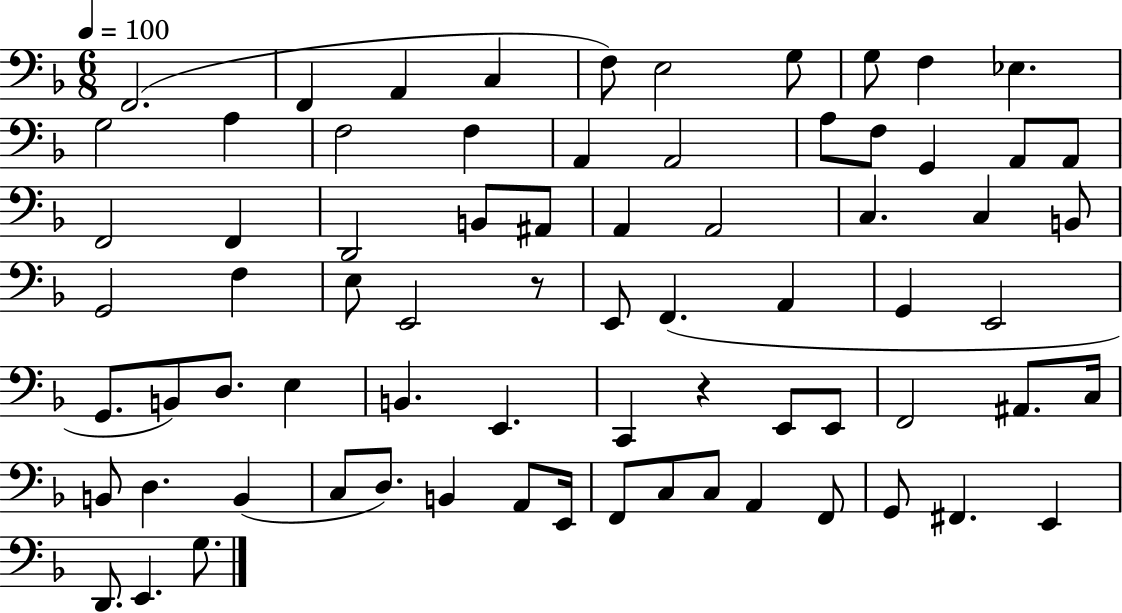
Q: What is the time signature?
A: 6/8